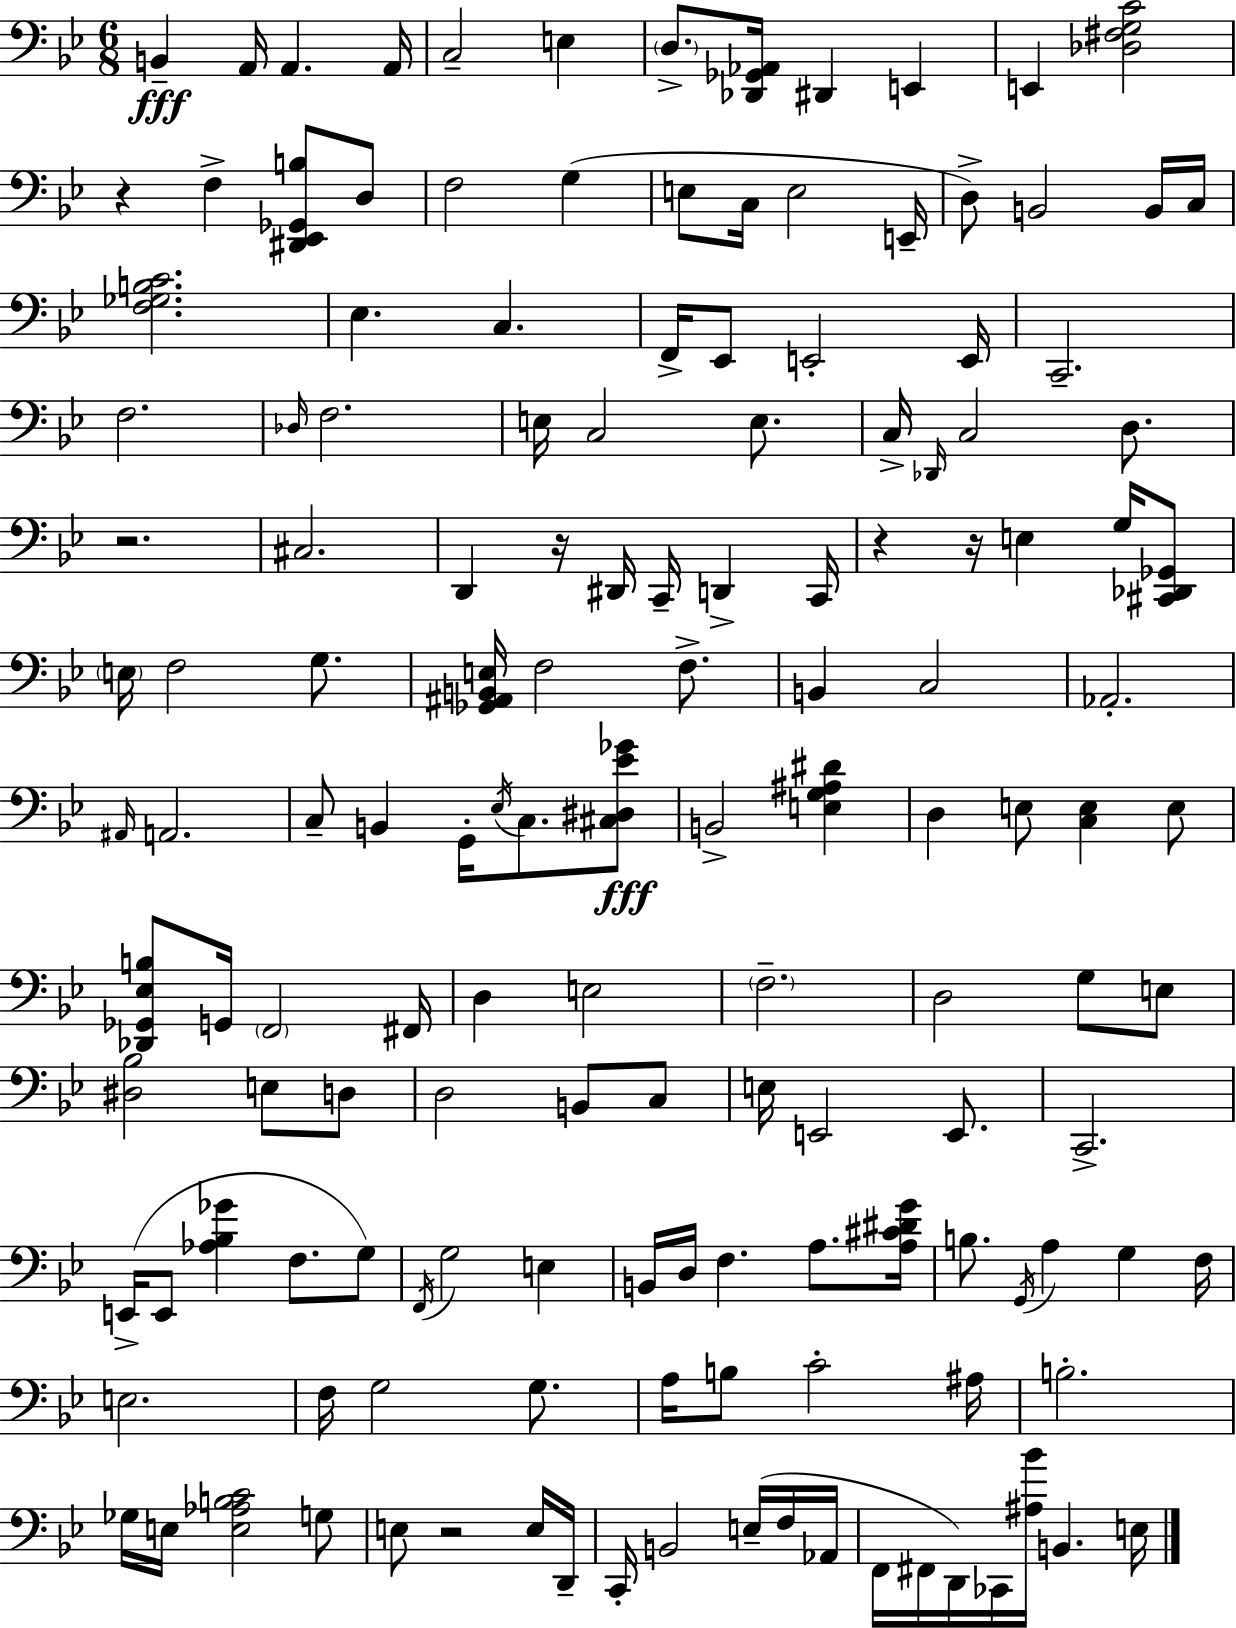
{
  \clef bass
  \numericTimeSignature
  \time 6/8
  \key g \minor
  b,4--\fff a,16 a,4. a,16 | c2-- e4 | \parenthesize d8.-> <des, ges, aes,>16 dis,4 e,4 | e,4 <des fis g c'>2 | \break r4 f4-> <dis, ees, ges, b>8 d8 | f2 g4( | e8 c16 e2 e,16-- | d8->) b,2 b,16 c16 | \break <f ges b c'>2. | ees4. c4. | f,16-> ees,8 e,2-. e,16 | c,2.-- | \break f2. | \grace { des16 } f2. | e16 c2 e8. | c16-> \grace { des,16 } c2 d8. | \break r2. | cis2. | d,4 r16 dis,16 c,16-- d,4-> c,16 | r4 r16 e4 g16 <cis, des, ges,>8 | \break \parenthesize e16 f2 g8. | <ges, ais, b, e>16 f2 f8.-> | b,4 c2 | aes,2.-. | \break \grace { ais,16 } a,2. | c8-- b,4 g,16-. \acciaccatura { ees16 } c8. <cis dis ees' ges'>8\fff | b,2-> <e g ais dis'>4 | d4 e8 <c e>4 e8 | \break <des, ges, ees b>8 g,16 \parenthesize f,2 fis,16 | d4 e2 | \parenthesize f2.-- | d2 g8 e8 | \break <dis bes>2 e8 d8 | d2 b,8 c8 | e16 e,2 e,8. | c,2.-> | \break e,16->( e,8 <aes bes ges'>4 f8. g8) | \acciaccatura { f,16 } g2 e4 | b,16 d16 f4. a8. <a cis' dis' g'>16 | b8. \acciaccatura { g,16 } a4 g4 f16 | \break e2. | f16 g2 g8. | a16 b8 c'2-. ais16 | b2.-. | \break ges16 e16 <e aes b c'>2 g8 | e8 r2 e16 d,16-- | c,16-. b,2 e16--( f16 aes,16 | f,16 fis,16 d,16) ces,16 <ais bes'>16 b,4. e16 | \break \bar "|."
}